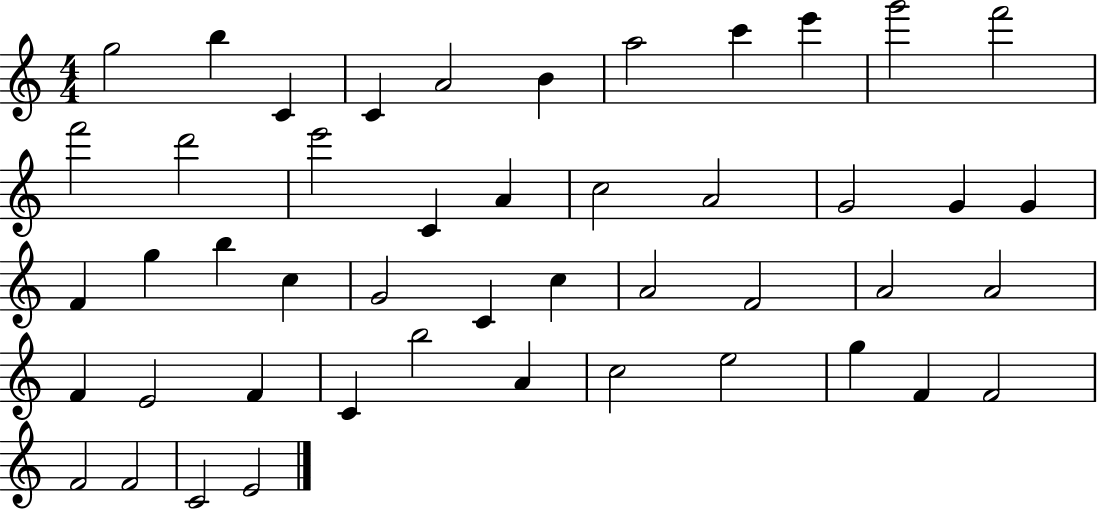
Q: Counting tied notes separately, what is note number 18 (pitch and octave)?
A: A4